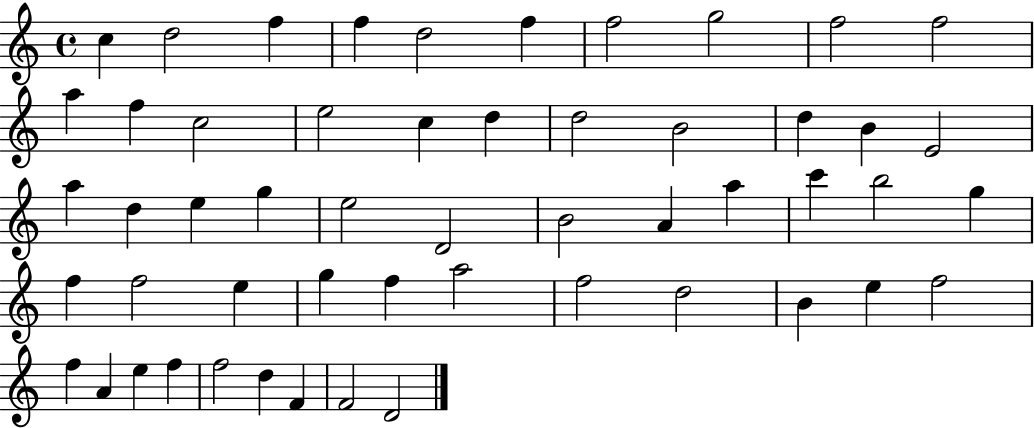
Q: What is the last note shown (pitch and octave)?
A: D4